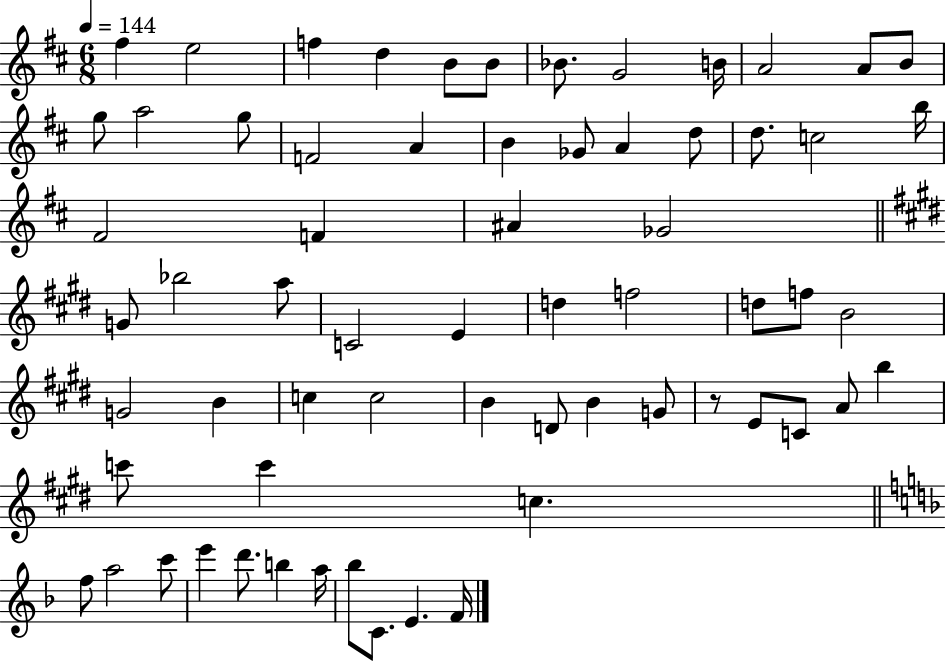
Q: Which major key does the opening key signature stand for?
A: D major